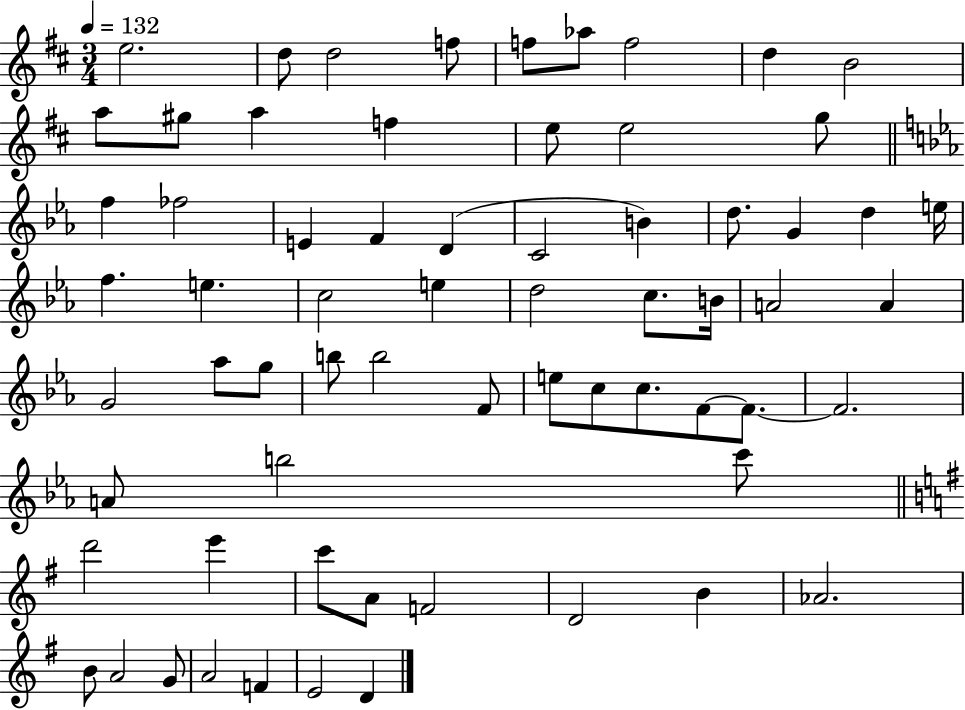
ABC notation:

X:1
T:
M:3/4
L:1/8
Q:1/4=132
K:D
e6 | d d4 =f | =f _a =f4 | d2 B4 |
a ^g a2 =f2 | e e4 g ||
K:Eb
f2 _f4 | =E2 F2 (D2 | C4 =B2) | d3/2 G2 d2 =e/2 |
f3 =e3 | c4 =e2 | d4 c3/2 =B/2 | =A4 =A2 |
G4 a g | =b =b4 F | =e c c3/2 F- F3/2- | F6 |
=A =b4 c' ||
K:G
d'4 e'2 | c' A =F4 | D4 B2 | _A6 |
B A4 G | A4 =F2 | E4 D2 |]